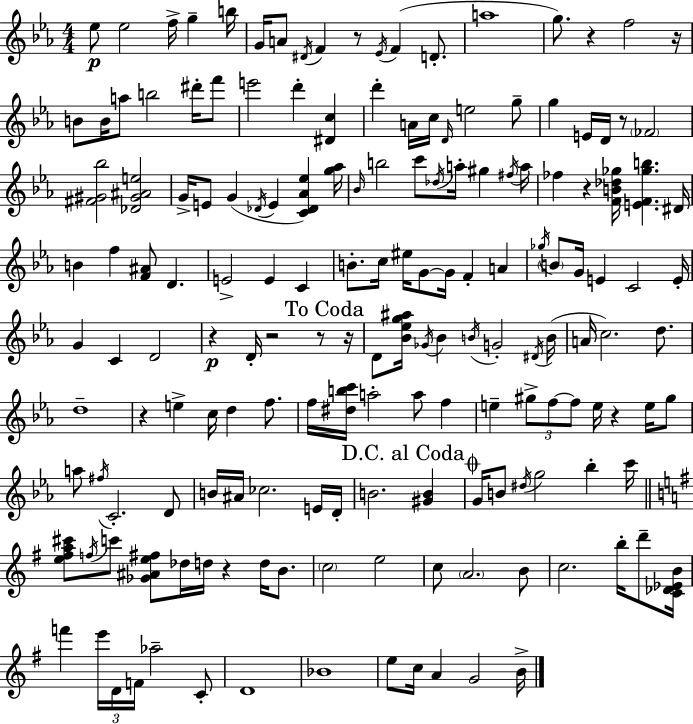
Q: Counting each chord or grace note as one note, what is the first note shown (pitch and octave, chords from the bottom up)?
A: Eb5